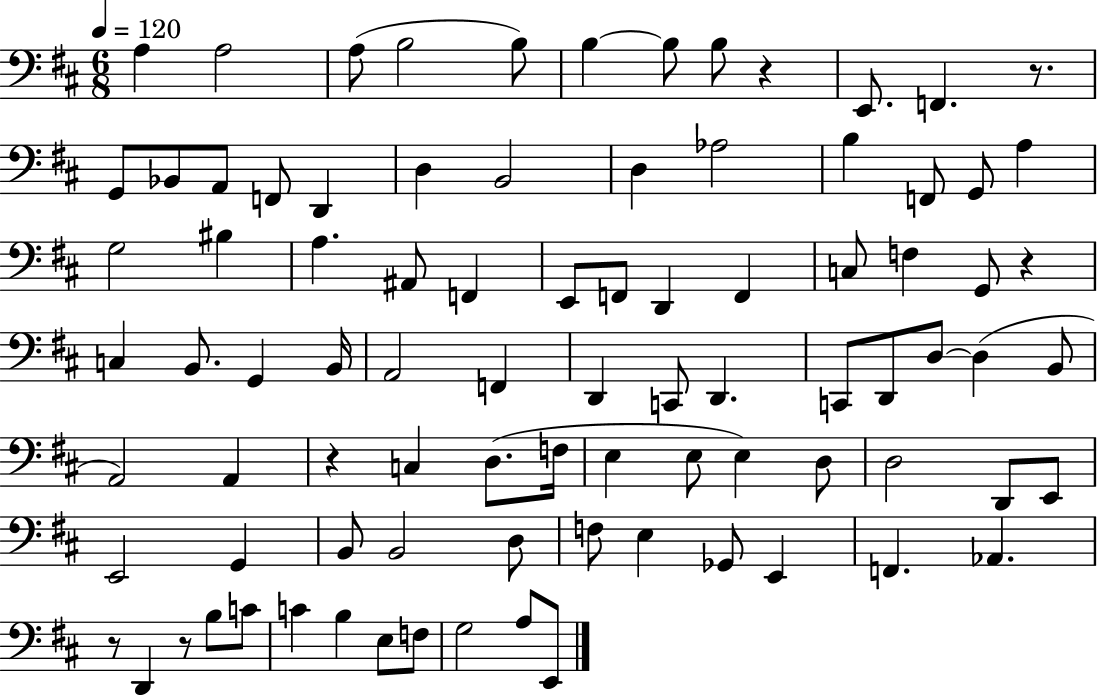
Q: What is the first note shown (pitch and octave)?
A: A3